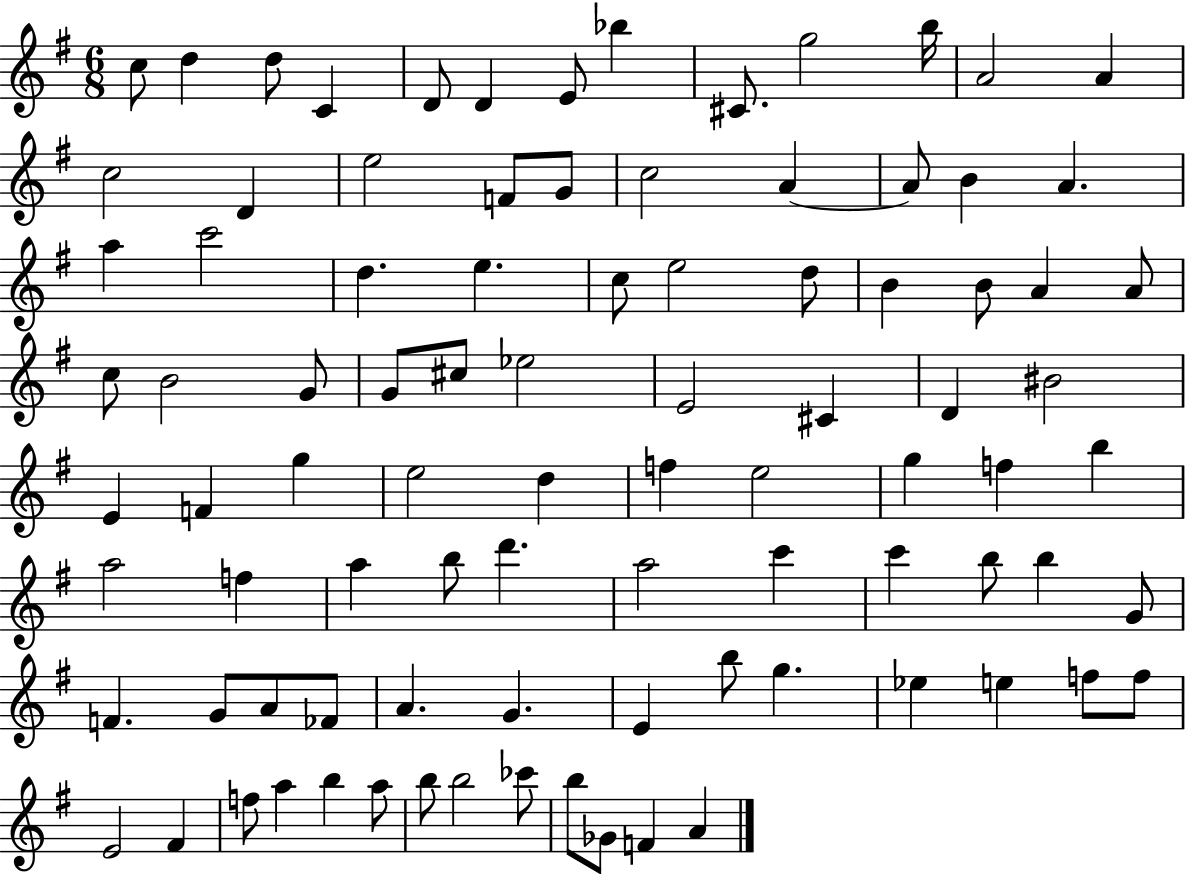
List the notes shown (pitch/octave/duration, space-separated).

C5/e D5/q D5/e C4/q D4/e D4/q E4/e Bb5/q C#4/e. G5/h B5/s A4/h A4/q C5/h D4/q E5/h F4/e G4/e C5/h A4/q A4/e B4/q A4/q. A5/q C6/h D5/q. E5/q. C5/e E5/h D5/e B4/q B4/e A4/q A4/e C5/e B4/h G4/e G4/e C#5/e Eb5/h E4/h C#4/q D4/q B#4/h E4/q F4/q G5/q E5/h D5/q F5/q E5/h G5/q F5/q B5/q A5/h F5/q A5/q B5/e D6/q. A5/h C6/q C6/q B5/e B5/q G4/e F4/q. G4/e A4/e Fb4/e A4/q. G4/q. E4/q B5/e G5/q. Eb5/q E5/q F5/e F5/e E4/h F#4/q F5/e A5/q B5/q A5/e B5/e B5/h Cb6/e B5/e Gb4/e F4/q A4/q